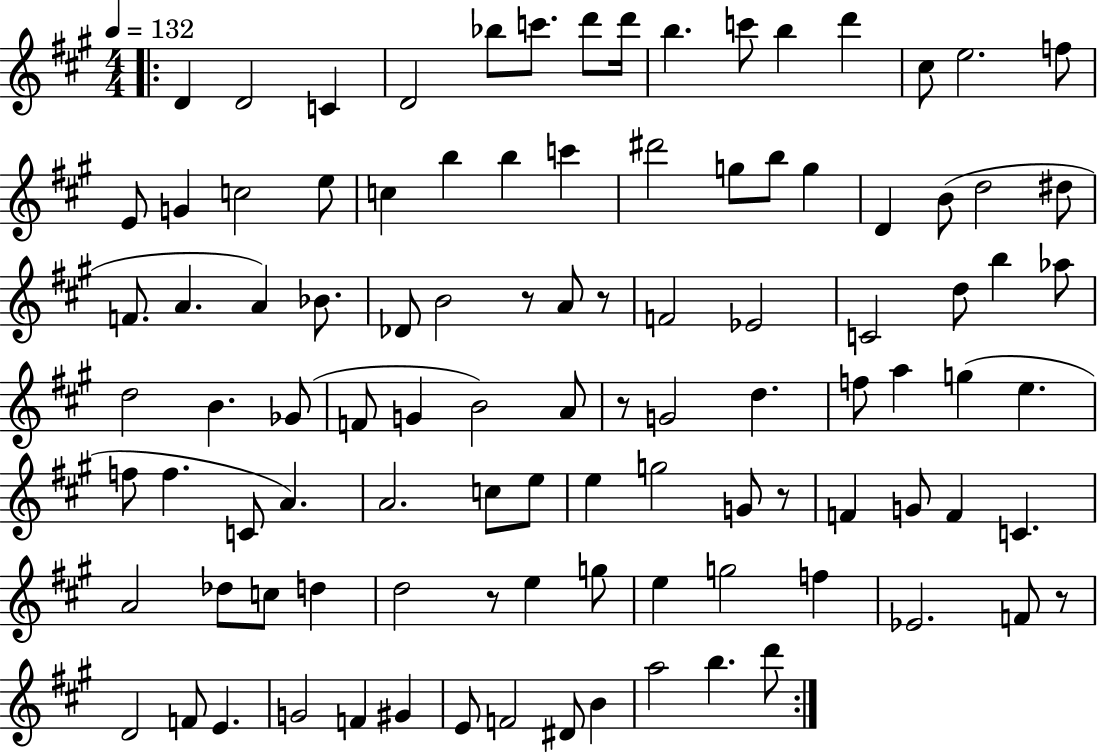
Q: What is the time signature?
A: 4/4